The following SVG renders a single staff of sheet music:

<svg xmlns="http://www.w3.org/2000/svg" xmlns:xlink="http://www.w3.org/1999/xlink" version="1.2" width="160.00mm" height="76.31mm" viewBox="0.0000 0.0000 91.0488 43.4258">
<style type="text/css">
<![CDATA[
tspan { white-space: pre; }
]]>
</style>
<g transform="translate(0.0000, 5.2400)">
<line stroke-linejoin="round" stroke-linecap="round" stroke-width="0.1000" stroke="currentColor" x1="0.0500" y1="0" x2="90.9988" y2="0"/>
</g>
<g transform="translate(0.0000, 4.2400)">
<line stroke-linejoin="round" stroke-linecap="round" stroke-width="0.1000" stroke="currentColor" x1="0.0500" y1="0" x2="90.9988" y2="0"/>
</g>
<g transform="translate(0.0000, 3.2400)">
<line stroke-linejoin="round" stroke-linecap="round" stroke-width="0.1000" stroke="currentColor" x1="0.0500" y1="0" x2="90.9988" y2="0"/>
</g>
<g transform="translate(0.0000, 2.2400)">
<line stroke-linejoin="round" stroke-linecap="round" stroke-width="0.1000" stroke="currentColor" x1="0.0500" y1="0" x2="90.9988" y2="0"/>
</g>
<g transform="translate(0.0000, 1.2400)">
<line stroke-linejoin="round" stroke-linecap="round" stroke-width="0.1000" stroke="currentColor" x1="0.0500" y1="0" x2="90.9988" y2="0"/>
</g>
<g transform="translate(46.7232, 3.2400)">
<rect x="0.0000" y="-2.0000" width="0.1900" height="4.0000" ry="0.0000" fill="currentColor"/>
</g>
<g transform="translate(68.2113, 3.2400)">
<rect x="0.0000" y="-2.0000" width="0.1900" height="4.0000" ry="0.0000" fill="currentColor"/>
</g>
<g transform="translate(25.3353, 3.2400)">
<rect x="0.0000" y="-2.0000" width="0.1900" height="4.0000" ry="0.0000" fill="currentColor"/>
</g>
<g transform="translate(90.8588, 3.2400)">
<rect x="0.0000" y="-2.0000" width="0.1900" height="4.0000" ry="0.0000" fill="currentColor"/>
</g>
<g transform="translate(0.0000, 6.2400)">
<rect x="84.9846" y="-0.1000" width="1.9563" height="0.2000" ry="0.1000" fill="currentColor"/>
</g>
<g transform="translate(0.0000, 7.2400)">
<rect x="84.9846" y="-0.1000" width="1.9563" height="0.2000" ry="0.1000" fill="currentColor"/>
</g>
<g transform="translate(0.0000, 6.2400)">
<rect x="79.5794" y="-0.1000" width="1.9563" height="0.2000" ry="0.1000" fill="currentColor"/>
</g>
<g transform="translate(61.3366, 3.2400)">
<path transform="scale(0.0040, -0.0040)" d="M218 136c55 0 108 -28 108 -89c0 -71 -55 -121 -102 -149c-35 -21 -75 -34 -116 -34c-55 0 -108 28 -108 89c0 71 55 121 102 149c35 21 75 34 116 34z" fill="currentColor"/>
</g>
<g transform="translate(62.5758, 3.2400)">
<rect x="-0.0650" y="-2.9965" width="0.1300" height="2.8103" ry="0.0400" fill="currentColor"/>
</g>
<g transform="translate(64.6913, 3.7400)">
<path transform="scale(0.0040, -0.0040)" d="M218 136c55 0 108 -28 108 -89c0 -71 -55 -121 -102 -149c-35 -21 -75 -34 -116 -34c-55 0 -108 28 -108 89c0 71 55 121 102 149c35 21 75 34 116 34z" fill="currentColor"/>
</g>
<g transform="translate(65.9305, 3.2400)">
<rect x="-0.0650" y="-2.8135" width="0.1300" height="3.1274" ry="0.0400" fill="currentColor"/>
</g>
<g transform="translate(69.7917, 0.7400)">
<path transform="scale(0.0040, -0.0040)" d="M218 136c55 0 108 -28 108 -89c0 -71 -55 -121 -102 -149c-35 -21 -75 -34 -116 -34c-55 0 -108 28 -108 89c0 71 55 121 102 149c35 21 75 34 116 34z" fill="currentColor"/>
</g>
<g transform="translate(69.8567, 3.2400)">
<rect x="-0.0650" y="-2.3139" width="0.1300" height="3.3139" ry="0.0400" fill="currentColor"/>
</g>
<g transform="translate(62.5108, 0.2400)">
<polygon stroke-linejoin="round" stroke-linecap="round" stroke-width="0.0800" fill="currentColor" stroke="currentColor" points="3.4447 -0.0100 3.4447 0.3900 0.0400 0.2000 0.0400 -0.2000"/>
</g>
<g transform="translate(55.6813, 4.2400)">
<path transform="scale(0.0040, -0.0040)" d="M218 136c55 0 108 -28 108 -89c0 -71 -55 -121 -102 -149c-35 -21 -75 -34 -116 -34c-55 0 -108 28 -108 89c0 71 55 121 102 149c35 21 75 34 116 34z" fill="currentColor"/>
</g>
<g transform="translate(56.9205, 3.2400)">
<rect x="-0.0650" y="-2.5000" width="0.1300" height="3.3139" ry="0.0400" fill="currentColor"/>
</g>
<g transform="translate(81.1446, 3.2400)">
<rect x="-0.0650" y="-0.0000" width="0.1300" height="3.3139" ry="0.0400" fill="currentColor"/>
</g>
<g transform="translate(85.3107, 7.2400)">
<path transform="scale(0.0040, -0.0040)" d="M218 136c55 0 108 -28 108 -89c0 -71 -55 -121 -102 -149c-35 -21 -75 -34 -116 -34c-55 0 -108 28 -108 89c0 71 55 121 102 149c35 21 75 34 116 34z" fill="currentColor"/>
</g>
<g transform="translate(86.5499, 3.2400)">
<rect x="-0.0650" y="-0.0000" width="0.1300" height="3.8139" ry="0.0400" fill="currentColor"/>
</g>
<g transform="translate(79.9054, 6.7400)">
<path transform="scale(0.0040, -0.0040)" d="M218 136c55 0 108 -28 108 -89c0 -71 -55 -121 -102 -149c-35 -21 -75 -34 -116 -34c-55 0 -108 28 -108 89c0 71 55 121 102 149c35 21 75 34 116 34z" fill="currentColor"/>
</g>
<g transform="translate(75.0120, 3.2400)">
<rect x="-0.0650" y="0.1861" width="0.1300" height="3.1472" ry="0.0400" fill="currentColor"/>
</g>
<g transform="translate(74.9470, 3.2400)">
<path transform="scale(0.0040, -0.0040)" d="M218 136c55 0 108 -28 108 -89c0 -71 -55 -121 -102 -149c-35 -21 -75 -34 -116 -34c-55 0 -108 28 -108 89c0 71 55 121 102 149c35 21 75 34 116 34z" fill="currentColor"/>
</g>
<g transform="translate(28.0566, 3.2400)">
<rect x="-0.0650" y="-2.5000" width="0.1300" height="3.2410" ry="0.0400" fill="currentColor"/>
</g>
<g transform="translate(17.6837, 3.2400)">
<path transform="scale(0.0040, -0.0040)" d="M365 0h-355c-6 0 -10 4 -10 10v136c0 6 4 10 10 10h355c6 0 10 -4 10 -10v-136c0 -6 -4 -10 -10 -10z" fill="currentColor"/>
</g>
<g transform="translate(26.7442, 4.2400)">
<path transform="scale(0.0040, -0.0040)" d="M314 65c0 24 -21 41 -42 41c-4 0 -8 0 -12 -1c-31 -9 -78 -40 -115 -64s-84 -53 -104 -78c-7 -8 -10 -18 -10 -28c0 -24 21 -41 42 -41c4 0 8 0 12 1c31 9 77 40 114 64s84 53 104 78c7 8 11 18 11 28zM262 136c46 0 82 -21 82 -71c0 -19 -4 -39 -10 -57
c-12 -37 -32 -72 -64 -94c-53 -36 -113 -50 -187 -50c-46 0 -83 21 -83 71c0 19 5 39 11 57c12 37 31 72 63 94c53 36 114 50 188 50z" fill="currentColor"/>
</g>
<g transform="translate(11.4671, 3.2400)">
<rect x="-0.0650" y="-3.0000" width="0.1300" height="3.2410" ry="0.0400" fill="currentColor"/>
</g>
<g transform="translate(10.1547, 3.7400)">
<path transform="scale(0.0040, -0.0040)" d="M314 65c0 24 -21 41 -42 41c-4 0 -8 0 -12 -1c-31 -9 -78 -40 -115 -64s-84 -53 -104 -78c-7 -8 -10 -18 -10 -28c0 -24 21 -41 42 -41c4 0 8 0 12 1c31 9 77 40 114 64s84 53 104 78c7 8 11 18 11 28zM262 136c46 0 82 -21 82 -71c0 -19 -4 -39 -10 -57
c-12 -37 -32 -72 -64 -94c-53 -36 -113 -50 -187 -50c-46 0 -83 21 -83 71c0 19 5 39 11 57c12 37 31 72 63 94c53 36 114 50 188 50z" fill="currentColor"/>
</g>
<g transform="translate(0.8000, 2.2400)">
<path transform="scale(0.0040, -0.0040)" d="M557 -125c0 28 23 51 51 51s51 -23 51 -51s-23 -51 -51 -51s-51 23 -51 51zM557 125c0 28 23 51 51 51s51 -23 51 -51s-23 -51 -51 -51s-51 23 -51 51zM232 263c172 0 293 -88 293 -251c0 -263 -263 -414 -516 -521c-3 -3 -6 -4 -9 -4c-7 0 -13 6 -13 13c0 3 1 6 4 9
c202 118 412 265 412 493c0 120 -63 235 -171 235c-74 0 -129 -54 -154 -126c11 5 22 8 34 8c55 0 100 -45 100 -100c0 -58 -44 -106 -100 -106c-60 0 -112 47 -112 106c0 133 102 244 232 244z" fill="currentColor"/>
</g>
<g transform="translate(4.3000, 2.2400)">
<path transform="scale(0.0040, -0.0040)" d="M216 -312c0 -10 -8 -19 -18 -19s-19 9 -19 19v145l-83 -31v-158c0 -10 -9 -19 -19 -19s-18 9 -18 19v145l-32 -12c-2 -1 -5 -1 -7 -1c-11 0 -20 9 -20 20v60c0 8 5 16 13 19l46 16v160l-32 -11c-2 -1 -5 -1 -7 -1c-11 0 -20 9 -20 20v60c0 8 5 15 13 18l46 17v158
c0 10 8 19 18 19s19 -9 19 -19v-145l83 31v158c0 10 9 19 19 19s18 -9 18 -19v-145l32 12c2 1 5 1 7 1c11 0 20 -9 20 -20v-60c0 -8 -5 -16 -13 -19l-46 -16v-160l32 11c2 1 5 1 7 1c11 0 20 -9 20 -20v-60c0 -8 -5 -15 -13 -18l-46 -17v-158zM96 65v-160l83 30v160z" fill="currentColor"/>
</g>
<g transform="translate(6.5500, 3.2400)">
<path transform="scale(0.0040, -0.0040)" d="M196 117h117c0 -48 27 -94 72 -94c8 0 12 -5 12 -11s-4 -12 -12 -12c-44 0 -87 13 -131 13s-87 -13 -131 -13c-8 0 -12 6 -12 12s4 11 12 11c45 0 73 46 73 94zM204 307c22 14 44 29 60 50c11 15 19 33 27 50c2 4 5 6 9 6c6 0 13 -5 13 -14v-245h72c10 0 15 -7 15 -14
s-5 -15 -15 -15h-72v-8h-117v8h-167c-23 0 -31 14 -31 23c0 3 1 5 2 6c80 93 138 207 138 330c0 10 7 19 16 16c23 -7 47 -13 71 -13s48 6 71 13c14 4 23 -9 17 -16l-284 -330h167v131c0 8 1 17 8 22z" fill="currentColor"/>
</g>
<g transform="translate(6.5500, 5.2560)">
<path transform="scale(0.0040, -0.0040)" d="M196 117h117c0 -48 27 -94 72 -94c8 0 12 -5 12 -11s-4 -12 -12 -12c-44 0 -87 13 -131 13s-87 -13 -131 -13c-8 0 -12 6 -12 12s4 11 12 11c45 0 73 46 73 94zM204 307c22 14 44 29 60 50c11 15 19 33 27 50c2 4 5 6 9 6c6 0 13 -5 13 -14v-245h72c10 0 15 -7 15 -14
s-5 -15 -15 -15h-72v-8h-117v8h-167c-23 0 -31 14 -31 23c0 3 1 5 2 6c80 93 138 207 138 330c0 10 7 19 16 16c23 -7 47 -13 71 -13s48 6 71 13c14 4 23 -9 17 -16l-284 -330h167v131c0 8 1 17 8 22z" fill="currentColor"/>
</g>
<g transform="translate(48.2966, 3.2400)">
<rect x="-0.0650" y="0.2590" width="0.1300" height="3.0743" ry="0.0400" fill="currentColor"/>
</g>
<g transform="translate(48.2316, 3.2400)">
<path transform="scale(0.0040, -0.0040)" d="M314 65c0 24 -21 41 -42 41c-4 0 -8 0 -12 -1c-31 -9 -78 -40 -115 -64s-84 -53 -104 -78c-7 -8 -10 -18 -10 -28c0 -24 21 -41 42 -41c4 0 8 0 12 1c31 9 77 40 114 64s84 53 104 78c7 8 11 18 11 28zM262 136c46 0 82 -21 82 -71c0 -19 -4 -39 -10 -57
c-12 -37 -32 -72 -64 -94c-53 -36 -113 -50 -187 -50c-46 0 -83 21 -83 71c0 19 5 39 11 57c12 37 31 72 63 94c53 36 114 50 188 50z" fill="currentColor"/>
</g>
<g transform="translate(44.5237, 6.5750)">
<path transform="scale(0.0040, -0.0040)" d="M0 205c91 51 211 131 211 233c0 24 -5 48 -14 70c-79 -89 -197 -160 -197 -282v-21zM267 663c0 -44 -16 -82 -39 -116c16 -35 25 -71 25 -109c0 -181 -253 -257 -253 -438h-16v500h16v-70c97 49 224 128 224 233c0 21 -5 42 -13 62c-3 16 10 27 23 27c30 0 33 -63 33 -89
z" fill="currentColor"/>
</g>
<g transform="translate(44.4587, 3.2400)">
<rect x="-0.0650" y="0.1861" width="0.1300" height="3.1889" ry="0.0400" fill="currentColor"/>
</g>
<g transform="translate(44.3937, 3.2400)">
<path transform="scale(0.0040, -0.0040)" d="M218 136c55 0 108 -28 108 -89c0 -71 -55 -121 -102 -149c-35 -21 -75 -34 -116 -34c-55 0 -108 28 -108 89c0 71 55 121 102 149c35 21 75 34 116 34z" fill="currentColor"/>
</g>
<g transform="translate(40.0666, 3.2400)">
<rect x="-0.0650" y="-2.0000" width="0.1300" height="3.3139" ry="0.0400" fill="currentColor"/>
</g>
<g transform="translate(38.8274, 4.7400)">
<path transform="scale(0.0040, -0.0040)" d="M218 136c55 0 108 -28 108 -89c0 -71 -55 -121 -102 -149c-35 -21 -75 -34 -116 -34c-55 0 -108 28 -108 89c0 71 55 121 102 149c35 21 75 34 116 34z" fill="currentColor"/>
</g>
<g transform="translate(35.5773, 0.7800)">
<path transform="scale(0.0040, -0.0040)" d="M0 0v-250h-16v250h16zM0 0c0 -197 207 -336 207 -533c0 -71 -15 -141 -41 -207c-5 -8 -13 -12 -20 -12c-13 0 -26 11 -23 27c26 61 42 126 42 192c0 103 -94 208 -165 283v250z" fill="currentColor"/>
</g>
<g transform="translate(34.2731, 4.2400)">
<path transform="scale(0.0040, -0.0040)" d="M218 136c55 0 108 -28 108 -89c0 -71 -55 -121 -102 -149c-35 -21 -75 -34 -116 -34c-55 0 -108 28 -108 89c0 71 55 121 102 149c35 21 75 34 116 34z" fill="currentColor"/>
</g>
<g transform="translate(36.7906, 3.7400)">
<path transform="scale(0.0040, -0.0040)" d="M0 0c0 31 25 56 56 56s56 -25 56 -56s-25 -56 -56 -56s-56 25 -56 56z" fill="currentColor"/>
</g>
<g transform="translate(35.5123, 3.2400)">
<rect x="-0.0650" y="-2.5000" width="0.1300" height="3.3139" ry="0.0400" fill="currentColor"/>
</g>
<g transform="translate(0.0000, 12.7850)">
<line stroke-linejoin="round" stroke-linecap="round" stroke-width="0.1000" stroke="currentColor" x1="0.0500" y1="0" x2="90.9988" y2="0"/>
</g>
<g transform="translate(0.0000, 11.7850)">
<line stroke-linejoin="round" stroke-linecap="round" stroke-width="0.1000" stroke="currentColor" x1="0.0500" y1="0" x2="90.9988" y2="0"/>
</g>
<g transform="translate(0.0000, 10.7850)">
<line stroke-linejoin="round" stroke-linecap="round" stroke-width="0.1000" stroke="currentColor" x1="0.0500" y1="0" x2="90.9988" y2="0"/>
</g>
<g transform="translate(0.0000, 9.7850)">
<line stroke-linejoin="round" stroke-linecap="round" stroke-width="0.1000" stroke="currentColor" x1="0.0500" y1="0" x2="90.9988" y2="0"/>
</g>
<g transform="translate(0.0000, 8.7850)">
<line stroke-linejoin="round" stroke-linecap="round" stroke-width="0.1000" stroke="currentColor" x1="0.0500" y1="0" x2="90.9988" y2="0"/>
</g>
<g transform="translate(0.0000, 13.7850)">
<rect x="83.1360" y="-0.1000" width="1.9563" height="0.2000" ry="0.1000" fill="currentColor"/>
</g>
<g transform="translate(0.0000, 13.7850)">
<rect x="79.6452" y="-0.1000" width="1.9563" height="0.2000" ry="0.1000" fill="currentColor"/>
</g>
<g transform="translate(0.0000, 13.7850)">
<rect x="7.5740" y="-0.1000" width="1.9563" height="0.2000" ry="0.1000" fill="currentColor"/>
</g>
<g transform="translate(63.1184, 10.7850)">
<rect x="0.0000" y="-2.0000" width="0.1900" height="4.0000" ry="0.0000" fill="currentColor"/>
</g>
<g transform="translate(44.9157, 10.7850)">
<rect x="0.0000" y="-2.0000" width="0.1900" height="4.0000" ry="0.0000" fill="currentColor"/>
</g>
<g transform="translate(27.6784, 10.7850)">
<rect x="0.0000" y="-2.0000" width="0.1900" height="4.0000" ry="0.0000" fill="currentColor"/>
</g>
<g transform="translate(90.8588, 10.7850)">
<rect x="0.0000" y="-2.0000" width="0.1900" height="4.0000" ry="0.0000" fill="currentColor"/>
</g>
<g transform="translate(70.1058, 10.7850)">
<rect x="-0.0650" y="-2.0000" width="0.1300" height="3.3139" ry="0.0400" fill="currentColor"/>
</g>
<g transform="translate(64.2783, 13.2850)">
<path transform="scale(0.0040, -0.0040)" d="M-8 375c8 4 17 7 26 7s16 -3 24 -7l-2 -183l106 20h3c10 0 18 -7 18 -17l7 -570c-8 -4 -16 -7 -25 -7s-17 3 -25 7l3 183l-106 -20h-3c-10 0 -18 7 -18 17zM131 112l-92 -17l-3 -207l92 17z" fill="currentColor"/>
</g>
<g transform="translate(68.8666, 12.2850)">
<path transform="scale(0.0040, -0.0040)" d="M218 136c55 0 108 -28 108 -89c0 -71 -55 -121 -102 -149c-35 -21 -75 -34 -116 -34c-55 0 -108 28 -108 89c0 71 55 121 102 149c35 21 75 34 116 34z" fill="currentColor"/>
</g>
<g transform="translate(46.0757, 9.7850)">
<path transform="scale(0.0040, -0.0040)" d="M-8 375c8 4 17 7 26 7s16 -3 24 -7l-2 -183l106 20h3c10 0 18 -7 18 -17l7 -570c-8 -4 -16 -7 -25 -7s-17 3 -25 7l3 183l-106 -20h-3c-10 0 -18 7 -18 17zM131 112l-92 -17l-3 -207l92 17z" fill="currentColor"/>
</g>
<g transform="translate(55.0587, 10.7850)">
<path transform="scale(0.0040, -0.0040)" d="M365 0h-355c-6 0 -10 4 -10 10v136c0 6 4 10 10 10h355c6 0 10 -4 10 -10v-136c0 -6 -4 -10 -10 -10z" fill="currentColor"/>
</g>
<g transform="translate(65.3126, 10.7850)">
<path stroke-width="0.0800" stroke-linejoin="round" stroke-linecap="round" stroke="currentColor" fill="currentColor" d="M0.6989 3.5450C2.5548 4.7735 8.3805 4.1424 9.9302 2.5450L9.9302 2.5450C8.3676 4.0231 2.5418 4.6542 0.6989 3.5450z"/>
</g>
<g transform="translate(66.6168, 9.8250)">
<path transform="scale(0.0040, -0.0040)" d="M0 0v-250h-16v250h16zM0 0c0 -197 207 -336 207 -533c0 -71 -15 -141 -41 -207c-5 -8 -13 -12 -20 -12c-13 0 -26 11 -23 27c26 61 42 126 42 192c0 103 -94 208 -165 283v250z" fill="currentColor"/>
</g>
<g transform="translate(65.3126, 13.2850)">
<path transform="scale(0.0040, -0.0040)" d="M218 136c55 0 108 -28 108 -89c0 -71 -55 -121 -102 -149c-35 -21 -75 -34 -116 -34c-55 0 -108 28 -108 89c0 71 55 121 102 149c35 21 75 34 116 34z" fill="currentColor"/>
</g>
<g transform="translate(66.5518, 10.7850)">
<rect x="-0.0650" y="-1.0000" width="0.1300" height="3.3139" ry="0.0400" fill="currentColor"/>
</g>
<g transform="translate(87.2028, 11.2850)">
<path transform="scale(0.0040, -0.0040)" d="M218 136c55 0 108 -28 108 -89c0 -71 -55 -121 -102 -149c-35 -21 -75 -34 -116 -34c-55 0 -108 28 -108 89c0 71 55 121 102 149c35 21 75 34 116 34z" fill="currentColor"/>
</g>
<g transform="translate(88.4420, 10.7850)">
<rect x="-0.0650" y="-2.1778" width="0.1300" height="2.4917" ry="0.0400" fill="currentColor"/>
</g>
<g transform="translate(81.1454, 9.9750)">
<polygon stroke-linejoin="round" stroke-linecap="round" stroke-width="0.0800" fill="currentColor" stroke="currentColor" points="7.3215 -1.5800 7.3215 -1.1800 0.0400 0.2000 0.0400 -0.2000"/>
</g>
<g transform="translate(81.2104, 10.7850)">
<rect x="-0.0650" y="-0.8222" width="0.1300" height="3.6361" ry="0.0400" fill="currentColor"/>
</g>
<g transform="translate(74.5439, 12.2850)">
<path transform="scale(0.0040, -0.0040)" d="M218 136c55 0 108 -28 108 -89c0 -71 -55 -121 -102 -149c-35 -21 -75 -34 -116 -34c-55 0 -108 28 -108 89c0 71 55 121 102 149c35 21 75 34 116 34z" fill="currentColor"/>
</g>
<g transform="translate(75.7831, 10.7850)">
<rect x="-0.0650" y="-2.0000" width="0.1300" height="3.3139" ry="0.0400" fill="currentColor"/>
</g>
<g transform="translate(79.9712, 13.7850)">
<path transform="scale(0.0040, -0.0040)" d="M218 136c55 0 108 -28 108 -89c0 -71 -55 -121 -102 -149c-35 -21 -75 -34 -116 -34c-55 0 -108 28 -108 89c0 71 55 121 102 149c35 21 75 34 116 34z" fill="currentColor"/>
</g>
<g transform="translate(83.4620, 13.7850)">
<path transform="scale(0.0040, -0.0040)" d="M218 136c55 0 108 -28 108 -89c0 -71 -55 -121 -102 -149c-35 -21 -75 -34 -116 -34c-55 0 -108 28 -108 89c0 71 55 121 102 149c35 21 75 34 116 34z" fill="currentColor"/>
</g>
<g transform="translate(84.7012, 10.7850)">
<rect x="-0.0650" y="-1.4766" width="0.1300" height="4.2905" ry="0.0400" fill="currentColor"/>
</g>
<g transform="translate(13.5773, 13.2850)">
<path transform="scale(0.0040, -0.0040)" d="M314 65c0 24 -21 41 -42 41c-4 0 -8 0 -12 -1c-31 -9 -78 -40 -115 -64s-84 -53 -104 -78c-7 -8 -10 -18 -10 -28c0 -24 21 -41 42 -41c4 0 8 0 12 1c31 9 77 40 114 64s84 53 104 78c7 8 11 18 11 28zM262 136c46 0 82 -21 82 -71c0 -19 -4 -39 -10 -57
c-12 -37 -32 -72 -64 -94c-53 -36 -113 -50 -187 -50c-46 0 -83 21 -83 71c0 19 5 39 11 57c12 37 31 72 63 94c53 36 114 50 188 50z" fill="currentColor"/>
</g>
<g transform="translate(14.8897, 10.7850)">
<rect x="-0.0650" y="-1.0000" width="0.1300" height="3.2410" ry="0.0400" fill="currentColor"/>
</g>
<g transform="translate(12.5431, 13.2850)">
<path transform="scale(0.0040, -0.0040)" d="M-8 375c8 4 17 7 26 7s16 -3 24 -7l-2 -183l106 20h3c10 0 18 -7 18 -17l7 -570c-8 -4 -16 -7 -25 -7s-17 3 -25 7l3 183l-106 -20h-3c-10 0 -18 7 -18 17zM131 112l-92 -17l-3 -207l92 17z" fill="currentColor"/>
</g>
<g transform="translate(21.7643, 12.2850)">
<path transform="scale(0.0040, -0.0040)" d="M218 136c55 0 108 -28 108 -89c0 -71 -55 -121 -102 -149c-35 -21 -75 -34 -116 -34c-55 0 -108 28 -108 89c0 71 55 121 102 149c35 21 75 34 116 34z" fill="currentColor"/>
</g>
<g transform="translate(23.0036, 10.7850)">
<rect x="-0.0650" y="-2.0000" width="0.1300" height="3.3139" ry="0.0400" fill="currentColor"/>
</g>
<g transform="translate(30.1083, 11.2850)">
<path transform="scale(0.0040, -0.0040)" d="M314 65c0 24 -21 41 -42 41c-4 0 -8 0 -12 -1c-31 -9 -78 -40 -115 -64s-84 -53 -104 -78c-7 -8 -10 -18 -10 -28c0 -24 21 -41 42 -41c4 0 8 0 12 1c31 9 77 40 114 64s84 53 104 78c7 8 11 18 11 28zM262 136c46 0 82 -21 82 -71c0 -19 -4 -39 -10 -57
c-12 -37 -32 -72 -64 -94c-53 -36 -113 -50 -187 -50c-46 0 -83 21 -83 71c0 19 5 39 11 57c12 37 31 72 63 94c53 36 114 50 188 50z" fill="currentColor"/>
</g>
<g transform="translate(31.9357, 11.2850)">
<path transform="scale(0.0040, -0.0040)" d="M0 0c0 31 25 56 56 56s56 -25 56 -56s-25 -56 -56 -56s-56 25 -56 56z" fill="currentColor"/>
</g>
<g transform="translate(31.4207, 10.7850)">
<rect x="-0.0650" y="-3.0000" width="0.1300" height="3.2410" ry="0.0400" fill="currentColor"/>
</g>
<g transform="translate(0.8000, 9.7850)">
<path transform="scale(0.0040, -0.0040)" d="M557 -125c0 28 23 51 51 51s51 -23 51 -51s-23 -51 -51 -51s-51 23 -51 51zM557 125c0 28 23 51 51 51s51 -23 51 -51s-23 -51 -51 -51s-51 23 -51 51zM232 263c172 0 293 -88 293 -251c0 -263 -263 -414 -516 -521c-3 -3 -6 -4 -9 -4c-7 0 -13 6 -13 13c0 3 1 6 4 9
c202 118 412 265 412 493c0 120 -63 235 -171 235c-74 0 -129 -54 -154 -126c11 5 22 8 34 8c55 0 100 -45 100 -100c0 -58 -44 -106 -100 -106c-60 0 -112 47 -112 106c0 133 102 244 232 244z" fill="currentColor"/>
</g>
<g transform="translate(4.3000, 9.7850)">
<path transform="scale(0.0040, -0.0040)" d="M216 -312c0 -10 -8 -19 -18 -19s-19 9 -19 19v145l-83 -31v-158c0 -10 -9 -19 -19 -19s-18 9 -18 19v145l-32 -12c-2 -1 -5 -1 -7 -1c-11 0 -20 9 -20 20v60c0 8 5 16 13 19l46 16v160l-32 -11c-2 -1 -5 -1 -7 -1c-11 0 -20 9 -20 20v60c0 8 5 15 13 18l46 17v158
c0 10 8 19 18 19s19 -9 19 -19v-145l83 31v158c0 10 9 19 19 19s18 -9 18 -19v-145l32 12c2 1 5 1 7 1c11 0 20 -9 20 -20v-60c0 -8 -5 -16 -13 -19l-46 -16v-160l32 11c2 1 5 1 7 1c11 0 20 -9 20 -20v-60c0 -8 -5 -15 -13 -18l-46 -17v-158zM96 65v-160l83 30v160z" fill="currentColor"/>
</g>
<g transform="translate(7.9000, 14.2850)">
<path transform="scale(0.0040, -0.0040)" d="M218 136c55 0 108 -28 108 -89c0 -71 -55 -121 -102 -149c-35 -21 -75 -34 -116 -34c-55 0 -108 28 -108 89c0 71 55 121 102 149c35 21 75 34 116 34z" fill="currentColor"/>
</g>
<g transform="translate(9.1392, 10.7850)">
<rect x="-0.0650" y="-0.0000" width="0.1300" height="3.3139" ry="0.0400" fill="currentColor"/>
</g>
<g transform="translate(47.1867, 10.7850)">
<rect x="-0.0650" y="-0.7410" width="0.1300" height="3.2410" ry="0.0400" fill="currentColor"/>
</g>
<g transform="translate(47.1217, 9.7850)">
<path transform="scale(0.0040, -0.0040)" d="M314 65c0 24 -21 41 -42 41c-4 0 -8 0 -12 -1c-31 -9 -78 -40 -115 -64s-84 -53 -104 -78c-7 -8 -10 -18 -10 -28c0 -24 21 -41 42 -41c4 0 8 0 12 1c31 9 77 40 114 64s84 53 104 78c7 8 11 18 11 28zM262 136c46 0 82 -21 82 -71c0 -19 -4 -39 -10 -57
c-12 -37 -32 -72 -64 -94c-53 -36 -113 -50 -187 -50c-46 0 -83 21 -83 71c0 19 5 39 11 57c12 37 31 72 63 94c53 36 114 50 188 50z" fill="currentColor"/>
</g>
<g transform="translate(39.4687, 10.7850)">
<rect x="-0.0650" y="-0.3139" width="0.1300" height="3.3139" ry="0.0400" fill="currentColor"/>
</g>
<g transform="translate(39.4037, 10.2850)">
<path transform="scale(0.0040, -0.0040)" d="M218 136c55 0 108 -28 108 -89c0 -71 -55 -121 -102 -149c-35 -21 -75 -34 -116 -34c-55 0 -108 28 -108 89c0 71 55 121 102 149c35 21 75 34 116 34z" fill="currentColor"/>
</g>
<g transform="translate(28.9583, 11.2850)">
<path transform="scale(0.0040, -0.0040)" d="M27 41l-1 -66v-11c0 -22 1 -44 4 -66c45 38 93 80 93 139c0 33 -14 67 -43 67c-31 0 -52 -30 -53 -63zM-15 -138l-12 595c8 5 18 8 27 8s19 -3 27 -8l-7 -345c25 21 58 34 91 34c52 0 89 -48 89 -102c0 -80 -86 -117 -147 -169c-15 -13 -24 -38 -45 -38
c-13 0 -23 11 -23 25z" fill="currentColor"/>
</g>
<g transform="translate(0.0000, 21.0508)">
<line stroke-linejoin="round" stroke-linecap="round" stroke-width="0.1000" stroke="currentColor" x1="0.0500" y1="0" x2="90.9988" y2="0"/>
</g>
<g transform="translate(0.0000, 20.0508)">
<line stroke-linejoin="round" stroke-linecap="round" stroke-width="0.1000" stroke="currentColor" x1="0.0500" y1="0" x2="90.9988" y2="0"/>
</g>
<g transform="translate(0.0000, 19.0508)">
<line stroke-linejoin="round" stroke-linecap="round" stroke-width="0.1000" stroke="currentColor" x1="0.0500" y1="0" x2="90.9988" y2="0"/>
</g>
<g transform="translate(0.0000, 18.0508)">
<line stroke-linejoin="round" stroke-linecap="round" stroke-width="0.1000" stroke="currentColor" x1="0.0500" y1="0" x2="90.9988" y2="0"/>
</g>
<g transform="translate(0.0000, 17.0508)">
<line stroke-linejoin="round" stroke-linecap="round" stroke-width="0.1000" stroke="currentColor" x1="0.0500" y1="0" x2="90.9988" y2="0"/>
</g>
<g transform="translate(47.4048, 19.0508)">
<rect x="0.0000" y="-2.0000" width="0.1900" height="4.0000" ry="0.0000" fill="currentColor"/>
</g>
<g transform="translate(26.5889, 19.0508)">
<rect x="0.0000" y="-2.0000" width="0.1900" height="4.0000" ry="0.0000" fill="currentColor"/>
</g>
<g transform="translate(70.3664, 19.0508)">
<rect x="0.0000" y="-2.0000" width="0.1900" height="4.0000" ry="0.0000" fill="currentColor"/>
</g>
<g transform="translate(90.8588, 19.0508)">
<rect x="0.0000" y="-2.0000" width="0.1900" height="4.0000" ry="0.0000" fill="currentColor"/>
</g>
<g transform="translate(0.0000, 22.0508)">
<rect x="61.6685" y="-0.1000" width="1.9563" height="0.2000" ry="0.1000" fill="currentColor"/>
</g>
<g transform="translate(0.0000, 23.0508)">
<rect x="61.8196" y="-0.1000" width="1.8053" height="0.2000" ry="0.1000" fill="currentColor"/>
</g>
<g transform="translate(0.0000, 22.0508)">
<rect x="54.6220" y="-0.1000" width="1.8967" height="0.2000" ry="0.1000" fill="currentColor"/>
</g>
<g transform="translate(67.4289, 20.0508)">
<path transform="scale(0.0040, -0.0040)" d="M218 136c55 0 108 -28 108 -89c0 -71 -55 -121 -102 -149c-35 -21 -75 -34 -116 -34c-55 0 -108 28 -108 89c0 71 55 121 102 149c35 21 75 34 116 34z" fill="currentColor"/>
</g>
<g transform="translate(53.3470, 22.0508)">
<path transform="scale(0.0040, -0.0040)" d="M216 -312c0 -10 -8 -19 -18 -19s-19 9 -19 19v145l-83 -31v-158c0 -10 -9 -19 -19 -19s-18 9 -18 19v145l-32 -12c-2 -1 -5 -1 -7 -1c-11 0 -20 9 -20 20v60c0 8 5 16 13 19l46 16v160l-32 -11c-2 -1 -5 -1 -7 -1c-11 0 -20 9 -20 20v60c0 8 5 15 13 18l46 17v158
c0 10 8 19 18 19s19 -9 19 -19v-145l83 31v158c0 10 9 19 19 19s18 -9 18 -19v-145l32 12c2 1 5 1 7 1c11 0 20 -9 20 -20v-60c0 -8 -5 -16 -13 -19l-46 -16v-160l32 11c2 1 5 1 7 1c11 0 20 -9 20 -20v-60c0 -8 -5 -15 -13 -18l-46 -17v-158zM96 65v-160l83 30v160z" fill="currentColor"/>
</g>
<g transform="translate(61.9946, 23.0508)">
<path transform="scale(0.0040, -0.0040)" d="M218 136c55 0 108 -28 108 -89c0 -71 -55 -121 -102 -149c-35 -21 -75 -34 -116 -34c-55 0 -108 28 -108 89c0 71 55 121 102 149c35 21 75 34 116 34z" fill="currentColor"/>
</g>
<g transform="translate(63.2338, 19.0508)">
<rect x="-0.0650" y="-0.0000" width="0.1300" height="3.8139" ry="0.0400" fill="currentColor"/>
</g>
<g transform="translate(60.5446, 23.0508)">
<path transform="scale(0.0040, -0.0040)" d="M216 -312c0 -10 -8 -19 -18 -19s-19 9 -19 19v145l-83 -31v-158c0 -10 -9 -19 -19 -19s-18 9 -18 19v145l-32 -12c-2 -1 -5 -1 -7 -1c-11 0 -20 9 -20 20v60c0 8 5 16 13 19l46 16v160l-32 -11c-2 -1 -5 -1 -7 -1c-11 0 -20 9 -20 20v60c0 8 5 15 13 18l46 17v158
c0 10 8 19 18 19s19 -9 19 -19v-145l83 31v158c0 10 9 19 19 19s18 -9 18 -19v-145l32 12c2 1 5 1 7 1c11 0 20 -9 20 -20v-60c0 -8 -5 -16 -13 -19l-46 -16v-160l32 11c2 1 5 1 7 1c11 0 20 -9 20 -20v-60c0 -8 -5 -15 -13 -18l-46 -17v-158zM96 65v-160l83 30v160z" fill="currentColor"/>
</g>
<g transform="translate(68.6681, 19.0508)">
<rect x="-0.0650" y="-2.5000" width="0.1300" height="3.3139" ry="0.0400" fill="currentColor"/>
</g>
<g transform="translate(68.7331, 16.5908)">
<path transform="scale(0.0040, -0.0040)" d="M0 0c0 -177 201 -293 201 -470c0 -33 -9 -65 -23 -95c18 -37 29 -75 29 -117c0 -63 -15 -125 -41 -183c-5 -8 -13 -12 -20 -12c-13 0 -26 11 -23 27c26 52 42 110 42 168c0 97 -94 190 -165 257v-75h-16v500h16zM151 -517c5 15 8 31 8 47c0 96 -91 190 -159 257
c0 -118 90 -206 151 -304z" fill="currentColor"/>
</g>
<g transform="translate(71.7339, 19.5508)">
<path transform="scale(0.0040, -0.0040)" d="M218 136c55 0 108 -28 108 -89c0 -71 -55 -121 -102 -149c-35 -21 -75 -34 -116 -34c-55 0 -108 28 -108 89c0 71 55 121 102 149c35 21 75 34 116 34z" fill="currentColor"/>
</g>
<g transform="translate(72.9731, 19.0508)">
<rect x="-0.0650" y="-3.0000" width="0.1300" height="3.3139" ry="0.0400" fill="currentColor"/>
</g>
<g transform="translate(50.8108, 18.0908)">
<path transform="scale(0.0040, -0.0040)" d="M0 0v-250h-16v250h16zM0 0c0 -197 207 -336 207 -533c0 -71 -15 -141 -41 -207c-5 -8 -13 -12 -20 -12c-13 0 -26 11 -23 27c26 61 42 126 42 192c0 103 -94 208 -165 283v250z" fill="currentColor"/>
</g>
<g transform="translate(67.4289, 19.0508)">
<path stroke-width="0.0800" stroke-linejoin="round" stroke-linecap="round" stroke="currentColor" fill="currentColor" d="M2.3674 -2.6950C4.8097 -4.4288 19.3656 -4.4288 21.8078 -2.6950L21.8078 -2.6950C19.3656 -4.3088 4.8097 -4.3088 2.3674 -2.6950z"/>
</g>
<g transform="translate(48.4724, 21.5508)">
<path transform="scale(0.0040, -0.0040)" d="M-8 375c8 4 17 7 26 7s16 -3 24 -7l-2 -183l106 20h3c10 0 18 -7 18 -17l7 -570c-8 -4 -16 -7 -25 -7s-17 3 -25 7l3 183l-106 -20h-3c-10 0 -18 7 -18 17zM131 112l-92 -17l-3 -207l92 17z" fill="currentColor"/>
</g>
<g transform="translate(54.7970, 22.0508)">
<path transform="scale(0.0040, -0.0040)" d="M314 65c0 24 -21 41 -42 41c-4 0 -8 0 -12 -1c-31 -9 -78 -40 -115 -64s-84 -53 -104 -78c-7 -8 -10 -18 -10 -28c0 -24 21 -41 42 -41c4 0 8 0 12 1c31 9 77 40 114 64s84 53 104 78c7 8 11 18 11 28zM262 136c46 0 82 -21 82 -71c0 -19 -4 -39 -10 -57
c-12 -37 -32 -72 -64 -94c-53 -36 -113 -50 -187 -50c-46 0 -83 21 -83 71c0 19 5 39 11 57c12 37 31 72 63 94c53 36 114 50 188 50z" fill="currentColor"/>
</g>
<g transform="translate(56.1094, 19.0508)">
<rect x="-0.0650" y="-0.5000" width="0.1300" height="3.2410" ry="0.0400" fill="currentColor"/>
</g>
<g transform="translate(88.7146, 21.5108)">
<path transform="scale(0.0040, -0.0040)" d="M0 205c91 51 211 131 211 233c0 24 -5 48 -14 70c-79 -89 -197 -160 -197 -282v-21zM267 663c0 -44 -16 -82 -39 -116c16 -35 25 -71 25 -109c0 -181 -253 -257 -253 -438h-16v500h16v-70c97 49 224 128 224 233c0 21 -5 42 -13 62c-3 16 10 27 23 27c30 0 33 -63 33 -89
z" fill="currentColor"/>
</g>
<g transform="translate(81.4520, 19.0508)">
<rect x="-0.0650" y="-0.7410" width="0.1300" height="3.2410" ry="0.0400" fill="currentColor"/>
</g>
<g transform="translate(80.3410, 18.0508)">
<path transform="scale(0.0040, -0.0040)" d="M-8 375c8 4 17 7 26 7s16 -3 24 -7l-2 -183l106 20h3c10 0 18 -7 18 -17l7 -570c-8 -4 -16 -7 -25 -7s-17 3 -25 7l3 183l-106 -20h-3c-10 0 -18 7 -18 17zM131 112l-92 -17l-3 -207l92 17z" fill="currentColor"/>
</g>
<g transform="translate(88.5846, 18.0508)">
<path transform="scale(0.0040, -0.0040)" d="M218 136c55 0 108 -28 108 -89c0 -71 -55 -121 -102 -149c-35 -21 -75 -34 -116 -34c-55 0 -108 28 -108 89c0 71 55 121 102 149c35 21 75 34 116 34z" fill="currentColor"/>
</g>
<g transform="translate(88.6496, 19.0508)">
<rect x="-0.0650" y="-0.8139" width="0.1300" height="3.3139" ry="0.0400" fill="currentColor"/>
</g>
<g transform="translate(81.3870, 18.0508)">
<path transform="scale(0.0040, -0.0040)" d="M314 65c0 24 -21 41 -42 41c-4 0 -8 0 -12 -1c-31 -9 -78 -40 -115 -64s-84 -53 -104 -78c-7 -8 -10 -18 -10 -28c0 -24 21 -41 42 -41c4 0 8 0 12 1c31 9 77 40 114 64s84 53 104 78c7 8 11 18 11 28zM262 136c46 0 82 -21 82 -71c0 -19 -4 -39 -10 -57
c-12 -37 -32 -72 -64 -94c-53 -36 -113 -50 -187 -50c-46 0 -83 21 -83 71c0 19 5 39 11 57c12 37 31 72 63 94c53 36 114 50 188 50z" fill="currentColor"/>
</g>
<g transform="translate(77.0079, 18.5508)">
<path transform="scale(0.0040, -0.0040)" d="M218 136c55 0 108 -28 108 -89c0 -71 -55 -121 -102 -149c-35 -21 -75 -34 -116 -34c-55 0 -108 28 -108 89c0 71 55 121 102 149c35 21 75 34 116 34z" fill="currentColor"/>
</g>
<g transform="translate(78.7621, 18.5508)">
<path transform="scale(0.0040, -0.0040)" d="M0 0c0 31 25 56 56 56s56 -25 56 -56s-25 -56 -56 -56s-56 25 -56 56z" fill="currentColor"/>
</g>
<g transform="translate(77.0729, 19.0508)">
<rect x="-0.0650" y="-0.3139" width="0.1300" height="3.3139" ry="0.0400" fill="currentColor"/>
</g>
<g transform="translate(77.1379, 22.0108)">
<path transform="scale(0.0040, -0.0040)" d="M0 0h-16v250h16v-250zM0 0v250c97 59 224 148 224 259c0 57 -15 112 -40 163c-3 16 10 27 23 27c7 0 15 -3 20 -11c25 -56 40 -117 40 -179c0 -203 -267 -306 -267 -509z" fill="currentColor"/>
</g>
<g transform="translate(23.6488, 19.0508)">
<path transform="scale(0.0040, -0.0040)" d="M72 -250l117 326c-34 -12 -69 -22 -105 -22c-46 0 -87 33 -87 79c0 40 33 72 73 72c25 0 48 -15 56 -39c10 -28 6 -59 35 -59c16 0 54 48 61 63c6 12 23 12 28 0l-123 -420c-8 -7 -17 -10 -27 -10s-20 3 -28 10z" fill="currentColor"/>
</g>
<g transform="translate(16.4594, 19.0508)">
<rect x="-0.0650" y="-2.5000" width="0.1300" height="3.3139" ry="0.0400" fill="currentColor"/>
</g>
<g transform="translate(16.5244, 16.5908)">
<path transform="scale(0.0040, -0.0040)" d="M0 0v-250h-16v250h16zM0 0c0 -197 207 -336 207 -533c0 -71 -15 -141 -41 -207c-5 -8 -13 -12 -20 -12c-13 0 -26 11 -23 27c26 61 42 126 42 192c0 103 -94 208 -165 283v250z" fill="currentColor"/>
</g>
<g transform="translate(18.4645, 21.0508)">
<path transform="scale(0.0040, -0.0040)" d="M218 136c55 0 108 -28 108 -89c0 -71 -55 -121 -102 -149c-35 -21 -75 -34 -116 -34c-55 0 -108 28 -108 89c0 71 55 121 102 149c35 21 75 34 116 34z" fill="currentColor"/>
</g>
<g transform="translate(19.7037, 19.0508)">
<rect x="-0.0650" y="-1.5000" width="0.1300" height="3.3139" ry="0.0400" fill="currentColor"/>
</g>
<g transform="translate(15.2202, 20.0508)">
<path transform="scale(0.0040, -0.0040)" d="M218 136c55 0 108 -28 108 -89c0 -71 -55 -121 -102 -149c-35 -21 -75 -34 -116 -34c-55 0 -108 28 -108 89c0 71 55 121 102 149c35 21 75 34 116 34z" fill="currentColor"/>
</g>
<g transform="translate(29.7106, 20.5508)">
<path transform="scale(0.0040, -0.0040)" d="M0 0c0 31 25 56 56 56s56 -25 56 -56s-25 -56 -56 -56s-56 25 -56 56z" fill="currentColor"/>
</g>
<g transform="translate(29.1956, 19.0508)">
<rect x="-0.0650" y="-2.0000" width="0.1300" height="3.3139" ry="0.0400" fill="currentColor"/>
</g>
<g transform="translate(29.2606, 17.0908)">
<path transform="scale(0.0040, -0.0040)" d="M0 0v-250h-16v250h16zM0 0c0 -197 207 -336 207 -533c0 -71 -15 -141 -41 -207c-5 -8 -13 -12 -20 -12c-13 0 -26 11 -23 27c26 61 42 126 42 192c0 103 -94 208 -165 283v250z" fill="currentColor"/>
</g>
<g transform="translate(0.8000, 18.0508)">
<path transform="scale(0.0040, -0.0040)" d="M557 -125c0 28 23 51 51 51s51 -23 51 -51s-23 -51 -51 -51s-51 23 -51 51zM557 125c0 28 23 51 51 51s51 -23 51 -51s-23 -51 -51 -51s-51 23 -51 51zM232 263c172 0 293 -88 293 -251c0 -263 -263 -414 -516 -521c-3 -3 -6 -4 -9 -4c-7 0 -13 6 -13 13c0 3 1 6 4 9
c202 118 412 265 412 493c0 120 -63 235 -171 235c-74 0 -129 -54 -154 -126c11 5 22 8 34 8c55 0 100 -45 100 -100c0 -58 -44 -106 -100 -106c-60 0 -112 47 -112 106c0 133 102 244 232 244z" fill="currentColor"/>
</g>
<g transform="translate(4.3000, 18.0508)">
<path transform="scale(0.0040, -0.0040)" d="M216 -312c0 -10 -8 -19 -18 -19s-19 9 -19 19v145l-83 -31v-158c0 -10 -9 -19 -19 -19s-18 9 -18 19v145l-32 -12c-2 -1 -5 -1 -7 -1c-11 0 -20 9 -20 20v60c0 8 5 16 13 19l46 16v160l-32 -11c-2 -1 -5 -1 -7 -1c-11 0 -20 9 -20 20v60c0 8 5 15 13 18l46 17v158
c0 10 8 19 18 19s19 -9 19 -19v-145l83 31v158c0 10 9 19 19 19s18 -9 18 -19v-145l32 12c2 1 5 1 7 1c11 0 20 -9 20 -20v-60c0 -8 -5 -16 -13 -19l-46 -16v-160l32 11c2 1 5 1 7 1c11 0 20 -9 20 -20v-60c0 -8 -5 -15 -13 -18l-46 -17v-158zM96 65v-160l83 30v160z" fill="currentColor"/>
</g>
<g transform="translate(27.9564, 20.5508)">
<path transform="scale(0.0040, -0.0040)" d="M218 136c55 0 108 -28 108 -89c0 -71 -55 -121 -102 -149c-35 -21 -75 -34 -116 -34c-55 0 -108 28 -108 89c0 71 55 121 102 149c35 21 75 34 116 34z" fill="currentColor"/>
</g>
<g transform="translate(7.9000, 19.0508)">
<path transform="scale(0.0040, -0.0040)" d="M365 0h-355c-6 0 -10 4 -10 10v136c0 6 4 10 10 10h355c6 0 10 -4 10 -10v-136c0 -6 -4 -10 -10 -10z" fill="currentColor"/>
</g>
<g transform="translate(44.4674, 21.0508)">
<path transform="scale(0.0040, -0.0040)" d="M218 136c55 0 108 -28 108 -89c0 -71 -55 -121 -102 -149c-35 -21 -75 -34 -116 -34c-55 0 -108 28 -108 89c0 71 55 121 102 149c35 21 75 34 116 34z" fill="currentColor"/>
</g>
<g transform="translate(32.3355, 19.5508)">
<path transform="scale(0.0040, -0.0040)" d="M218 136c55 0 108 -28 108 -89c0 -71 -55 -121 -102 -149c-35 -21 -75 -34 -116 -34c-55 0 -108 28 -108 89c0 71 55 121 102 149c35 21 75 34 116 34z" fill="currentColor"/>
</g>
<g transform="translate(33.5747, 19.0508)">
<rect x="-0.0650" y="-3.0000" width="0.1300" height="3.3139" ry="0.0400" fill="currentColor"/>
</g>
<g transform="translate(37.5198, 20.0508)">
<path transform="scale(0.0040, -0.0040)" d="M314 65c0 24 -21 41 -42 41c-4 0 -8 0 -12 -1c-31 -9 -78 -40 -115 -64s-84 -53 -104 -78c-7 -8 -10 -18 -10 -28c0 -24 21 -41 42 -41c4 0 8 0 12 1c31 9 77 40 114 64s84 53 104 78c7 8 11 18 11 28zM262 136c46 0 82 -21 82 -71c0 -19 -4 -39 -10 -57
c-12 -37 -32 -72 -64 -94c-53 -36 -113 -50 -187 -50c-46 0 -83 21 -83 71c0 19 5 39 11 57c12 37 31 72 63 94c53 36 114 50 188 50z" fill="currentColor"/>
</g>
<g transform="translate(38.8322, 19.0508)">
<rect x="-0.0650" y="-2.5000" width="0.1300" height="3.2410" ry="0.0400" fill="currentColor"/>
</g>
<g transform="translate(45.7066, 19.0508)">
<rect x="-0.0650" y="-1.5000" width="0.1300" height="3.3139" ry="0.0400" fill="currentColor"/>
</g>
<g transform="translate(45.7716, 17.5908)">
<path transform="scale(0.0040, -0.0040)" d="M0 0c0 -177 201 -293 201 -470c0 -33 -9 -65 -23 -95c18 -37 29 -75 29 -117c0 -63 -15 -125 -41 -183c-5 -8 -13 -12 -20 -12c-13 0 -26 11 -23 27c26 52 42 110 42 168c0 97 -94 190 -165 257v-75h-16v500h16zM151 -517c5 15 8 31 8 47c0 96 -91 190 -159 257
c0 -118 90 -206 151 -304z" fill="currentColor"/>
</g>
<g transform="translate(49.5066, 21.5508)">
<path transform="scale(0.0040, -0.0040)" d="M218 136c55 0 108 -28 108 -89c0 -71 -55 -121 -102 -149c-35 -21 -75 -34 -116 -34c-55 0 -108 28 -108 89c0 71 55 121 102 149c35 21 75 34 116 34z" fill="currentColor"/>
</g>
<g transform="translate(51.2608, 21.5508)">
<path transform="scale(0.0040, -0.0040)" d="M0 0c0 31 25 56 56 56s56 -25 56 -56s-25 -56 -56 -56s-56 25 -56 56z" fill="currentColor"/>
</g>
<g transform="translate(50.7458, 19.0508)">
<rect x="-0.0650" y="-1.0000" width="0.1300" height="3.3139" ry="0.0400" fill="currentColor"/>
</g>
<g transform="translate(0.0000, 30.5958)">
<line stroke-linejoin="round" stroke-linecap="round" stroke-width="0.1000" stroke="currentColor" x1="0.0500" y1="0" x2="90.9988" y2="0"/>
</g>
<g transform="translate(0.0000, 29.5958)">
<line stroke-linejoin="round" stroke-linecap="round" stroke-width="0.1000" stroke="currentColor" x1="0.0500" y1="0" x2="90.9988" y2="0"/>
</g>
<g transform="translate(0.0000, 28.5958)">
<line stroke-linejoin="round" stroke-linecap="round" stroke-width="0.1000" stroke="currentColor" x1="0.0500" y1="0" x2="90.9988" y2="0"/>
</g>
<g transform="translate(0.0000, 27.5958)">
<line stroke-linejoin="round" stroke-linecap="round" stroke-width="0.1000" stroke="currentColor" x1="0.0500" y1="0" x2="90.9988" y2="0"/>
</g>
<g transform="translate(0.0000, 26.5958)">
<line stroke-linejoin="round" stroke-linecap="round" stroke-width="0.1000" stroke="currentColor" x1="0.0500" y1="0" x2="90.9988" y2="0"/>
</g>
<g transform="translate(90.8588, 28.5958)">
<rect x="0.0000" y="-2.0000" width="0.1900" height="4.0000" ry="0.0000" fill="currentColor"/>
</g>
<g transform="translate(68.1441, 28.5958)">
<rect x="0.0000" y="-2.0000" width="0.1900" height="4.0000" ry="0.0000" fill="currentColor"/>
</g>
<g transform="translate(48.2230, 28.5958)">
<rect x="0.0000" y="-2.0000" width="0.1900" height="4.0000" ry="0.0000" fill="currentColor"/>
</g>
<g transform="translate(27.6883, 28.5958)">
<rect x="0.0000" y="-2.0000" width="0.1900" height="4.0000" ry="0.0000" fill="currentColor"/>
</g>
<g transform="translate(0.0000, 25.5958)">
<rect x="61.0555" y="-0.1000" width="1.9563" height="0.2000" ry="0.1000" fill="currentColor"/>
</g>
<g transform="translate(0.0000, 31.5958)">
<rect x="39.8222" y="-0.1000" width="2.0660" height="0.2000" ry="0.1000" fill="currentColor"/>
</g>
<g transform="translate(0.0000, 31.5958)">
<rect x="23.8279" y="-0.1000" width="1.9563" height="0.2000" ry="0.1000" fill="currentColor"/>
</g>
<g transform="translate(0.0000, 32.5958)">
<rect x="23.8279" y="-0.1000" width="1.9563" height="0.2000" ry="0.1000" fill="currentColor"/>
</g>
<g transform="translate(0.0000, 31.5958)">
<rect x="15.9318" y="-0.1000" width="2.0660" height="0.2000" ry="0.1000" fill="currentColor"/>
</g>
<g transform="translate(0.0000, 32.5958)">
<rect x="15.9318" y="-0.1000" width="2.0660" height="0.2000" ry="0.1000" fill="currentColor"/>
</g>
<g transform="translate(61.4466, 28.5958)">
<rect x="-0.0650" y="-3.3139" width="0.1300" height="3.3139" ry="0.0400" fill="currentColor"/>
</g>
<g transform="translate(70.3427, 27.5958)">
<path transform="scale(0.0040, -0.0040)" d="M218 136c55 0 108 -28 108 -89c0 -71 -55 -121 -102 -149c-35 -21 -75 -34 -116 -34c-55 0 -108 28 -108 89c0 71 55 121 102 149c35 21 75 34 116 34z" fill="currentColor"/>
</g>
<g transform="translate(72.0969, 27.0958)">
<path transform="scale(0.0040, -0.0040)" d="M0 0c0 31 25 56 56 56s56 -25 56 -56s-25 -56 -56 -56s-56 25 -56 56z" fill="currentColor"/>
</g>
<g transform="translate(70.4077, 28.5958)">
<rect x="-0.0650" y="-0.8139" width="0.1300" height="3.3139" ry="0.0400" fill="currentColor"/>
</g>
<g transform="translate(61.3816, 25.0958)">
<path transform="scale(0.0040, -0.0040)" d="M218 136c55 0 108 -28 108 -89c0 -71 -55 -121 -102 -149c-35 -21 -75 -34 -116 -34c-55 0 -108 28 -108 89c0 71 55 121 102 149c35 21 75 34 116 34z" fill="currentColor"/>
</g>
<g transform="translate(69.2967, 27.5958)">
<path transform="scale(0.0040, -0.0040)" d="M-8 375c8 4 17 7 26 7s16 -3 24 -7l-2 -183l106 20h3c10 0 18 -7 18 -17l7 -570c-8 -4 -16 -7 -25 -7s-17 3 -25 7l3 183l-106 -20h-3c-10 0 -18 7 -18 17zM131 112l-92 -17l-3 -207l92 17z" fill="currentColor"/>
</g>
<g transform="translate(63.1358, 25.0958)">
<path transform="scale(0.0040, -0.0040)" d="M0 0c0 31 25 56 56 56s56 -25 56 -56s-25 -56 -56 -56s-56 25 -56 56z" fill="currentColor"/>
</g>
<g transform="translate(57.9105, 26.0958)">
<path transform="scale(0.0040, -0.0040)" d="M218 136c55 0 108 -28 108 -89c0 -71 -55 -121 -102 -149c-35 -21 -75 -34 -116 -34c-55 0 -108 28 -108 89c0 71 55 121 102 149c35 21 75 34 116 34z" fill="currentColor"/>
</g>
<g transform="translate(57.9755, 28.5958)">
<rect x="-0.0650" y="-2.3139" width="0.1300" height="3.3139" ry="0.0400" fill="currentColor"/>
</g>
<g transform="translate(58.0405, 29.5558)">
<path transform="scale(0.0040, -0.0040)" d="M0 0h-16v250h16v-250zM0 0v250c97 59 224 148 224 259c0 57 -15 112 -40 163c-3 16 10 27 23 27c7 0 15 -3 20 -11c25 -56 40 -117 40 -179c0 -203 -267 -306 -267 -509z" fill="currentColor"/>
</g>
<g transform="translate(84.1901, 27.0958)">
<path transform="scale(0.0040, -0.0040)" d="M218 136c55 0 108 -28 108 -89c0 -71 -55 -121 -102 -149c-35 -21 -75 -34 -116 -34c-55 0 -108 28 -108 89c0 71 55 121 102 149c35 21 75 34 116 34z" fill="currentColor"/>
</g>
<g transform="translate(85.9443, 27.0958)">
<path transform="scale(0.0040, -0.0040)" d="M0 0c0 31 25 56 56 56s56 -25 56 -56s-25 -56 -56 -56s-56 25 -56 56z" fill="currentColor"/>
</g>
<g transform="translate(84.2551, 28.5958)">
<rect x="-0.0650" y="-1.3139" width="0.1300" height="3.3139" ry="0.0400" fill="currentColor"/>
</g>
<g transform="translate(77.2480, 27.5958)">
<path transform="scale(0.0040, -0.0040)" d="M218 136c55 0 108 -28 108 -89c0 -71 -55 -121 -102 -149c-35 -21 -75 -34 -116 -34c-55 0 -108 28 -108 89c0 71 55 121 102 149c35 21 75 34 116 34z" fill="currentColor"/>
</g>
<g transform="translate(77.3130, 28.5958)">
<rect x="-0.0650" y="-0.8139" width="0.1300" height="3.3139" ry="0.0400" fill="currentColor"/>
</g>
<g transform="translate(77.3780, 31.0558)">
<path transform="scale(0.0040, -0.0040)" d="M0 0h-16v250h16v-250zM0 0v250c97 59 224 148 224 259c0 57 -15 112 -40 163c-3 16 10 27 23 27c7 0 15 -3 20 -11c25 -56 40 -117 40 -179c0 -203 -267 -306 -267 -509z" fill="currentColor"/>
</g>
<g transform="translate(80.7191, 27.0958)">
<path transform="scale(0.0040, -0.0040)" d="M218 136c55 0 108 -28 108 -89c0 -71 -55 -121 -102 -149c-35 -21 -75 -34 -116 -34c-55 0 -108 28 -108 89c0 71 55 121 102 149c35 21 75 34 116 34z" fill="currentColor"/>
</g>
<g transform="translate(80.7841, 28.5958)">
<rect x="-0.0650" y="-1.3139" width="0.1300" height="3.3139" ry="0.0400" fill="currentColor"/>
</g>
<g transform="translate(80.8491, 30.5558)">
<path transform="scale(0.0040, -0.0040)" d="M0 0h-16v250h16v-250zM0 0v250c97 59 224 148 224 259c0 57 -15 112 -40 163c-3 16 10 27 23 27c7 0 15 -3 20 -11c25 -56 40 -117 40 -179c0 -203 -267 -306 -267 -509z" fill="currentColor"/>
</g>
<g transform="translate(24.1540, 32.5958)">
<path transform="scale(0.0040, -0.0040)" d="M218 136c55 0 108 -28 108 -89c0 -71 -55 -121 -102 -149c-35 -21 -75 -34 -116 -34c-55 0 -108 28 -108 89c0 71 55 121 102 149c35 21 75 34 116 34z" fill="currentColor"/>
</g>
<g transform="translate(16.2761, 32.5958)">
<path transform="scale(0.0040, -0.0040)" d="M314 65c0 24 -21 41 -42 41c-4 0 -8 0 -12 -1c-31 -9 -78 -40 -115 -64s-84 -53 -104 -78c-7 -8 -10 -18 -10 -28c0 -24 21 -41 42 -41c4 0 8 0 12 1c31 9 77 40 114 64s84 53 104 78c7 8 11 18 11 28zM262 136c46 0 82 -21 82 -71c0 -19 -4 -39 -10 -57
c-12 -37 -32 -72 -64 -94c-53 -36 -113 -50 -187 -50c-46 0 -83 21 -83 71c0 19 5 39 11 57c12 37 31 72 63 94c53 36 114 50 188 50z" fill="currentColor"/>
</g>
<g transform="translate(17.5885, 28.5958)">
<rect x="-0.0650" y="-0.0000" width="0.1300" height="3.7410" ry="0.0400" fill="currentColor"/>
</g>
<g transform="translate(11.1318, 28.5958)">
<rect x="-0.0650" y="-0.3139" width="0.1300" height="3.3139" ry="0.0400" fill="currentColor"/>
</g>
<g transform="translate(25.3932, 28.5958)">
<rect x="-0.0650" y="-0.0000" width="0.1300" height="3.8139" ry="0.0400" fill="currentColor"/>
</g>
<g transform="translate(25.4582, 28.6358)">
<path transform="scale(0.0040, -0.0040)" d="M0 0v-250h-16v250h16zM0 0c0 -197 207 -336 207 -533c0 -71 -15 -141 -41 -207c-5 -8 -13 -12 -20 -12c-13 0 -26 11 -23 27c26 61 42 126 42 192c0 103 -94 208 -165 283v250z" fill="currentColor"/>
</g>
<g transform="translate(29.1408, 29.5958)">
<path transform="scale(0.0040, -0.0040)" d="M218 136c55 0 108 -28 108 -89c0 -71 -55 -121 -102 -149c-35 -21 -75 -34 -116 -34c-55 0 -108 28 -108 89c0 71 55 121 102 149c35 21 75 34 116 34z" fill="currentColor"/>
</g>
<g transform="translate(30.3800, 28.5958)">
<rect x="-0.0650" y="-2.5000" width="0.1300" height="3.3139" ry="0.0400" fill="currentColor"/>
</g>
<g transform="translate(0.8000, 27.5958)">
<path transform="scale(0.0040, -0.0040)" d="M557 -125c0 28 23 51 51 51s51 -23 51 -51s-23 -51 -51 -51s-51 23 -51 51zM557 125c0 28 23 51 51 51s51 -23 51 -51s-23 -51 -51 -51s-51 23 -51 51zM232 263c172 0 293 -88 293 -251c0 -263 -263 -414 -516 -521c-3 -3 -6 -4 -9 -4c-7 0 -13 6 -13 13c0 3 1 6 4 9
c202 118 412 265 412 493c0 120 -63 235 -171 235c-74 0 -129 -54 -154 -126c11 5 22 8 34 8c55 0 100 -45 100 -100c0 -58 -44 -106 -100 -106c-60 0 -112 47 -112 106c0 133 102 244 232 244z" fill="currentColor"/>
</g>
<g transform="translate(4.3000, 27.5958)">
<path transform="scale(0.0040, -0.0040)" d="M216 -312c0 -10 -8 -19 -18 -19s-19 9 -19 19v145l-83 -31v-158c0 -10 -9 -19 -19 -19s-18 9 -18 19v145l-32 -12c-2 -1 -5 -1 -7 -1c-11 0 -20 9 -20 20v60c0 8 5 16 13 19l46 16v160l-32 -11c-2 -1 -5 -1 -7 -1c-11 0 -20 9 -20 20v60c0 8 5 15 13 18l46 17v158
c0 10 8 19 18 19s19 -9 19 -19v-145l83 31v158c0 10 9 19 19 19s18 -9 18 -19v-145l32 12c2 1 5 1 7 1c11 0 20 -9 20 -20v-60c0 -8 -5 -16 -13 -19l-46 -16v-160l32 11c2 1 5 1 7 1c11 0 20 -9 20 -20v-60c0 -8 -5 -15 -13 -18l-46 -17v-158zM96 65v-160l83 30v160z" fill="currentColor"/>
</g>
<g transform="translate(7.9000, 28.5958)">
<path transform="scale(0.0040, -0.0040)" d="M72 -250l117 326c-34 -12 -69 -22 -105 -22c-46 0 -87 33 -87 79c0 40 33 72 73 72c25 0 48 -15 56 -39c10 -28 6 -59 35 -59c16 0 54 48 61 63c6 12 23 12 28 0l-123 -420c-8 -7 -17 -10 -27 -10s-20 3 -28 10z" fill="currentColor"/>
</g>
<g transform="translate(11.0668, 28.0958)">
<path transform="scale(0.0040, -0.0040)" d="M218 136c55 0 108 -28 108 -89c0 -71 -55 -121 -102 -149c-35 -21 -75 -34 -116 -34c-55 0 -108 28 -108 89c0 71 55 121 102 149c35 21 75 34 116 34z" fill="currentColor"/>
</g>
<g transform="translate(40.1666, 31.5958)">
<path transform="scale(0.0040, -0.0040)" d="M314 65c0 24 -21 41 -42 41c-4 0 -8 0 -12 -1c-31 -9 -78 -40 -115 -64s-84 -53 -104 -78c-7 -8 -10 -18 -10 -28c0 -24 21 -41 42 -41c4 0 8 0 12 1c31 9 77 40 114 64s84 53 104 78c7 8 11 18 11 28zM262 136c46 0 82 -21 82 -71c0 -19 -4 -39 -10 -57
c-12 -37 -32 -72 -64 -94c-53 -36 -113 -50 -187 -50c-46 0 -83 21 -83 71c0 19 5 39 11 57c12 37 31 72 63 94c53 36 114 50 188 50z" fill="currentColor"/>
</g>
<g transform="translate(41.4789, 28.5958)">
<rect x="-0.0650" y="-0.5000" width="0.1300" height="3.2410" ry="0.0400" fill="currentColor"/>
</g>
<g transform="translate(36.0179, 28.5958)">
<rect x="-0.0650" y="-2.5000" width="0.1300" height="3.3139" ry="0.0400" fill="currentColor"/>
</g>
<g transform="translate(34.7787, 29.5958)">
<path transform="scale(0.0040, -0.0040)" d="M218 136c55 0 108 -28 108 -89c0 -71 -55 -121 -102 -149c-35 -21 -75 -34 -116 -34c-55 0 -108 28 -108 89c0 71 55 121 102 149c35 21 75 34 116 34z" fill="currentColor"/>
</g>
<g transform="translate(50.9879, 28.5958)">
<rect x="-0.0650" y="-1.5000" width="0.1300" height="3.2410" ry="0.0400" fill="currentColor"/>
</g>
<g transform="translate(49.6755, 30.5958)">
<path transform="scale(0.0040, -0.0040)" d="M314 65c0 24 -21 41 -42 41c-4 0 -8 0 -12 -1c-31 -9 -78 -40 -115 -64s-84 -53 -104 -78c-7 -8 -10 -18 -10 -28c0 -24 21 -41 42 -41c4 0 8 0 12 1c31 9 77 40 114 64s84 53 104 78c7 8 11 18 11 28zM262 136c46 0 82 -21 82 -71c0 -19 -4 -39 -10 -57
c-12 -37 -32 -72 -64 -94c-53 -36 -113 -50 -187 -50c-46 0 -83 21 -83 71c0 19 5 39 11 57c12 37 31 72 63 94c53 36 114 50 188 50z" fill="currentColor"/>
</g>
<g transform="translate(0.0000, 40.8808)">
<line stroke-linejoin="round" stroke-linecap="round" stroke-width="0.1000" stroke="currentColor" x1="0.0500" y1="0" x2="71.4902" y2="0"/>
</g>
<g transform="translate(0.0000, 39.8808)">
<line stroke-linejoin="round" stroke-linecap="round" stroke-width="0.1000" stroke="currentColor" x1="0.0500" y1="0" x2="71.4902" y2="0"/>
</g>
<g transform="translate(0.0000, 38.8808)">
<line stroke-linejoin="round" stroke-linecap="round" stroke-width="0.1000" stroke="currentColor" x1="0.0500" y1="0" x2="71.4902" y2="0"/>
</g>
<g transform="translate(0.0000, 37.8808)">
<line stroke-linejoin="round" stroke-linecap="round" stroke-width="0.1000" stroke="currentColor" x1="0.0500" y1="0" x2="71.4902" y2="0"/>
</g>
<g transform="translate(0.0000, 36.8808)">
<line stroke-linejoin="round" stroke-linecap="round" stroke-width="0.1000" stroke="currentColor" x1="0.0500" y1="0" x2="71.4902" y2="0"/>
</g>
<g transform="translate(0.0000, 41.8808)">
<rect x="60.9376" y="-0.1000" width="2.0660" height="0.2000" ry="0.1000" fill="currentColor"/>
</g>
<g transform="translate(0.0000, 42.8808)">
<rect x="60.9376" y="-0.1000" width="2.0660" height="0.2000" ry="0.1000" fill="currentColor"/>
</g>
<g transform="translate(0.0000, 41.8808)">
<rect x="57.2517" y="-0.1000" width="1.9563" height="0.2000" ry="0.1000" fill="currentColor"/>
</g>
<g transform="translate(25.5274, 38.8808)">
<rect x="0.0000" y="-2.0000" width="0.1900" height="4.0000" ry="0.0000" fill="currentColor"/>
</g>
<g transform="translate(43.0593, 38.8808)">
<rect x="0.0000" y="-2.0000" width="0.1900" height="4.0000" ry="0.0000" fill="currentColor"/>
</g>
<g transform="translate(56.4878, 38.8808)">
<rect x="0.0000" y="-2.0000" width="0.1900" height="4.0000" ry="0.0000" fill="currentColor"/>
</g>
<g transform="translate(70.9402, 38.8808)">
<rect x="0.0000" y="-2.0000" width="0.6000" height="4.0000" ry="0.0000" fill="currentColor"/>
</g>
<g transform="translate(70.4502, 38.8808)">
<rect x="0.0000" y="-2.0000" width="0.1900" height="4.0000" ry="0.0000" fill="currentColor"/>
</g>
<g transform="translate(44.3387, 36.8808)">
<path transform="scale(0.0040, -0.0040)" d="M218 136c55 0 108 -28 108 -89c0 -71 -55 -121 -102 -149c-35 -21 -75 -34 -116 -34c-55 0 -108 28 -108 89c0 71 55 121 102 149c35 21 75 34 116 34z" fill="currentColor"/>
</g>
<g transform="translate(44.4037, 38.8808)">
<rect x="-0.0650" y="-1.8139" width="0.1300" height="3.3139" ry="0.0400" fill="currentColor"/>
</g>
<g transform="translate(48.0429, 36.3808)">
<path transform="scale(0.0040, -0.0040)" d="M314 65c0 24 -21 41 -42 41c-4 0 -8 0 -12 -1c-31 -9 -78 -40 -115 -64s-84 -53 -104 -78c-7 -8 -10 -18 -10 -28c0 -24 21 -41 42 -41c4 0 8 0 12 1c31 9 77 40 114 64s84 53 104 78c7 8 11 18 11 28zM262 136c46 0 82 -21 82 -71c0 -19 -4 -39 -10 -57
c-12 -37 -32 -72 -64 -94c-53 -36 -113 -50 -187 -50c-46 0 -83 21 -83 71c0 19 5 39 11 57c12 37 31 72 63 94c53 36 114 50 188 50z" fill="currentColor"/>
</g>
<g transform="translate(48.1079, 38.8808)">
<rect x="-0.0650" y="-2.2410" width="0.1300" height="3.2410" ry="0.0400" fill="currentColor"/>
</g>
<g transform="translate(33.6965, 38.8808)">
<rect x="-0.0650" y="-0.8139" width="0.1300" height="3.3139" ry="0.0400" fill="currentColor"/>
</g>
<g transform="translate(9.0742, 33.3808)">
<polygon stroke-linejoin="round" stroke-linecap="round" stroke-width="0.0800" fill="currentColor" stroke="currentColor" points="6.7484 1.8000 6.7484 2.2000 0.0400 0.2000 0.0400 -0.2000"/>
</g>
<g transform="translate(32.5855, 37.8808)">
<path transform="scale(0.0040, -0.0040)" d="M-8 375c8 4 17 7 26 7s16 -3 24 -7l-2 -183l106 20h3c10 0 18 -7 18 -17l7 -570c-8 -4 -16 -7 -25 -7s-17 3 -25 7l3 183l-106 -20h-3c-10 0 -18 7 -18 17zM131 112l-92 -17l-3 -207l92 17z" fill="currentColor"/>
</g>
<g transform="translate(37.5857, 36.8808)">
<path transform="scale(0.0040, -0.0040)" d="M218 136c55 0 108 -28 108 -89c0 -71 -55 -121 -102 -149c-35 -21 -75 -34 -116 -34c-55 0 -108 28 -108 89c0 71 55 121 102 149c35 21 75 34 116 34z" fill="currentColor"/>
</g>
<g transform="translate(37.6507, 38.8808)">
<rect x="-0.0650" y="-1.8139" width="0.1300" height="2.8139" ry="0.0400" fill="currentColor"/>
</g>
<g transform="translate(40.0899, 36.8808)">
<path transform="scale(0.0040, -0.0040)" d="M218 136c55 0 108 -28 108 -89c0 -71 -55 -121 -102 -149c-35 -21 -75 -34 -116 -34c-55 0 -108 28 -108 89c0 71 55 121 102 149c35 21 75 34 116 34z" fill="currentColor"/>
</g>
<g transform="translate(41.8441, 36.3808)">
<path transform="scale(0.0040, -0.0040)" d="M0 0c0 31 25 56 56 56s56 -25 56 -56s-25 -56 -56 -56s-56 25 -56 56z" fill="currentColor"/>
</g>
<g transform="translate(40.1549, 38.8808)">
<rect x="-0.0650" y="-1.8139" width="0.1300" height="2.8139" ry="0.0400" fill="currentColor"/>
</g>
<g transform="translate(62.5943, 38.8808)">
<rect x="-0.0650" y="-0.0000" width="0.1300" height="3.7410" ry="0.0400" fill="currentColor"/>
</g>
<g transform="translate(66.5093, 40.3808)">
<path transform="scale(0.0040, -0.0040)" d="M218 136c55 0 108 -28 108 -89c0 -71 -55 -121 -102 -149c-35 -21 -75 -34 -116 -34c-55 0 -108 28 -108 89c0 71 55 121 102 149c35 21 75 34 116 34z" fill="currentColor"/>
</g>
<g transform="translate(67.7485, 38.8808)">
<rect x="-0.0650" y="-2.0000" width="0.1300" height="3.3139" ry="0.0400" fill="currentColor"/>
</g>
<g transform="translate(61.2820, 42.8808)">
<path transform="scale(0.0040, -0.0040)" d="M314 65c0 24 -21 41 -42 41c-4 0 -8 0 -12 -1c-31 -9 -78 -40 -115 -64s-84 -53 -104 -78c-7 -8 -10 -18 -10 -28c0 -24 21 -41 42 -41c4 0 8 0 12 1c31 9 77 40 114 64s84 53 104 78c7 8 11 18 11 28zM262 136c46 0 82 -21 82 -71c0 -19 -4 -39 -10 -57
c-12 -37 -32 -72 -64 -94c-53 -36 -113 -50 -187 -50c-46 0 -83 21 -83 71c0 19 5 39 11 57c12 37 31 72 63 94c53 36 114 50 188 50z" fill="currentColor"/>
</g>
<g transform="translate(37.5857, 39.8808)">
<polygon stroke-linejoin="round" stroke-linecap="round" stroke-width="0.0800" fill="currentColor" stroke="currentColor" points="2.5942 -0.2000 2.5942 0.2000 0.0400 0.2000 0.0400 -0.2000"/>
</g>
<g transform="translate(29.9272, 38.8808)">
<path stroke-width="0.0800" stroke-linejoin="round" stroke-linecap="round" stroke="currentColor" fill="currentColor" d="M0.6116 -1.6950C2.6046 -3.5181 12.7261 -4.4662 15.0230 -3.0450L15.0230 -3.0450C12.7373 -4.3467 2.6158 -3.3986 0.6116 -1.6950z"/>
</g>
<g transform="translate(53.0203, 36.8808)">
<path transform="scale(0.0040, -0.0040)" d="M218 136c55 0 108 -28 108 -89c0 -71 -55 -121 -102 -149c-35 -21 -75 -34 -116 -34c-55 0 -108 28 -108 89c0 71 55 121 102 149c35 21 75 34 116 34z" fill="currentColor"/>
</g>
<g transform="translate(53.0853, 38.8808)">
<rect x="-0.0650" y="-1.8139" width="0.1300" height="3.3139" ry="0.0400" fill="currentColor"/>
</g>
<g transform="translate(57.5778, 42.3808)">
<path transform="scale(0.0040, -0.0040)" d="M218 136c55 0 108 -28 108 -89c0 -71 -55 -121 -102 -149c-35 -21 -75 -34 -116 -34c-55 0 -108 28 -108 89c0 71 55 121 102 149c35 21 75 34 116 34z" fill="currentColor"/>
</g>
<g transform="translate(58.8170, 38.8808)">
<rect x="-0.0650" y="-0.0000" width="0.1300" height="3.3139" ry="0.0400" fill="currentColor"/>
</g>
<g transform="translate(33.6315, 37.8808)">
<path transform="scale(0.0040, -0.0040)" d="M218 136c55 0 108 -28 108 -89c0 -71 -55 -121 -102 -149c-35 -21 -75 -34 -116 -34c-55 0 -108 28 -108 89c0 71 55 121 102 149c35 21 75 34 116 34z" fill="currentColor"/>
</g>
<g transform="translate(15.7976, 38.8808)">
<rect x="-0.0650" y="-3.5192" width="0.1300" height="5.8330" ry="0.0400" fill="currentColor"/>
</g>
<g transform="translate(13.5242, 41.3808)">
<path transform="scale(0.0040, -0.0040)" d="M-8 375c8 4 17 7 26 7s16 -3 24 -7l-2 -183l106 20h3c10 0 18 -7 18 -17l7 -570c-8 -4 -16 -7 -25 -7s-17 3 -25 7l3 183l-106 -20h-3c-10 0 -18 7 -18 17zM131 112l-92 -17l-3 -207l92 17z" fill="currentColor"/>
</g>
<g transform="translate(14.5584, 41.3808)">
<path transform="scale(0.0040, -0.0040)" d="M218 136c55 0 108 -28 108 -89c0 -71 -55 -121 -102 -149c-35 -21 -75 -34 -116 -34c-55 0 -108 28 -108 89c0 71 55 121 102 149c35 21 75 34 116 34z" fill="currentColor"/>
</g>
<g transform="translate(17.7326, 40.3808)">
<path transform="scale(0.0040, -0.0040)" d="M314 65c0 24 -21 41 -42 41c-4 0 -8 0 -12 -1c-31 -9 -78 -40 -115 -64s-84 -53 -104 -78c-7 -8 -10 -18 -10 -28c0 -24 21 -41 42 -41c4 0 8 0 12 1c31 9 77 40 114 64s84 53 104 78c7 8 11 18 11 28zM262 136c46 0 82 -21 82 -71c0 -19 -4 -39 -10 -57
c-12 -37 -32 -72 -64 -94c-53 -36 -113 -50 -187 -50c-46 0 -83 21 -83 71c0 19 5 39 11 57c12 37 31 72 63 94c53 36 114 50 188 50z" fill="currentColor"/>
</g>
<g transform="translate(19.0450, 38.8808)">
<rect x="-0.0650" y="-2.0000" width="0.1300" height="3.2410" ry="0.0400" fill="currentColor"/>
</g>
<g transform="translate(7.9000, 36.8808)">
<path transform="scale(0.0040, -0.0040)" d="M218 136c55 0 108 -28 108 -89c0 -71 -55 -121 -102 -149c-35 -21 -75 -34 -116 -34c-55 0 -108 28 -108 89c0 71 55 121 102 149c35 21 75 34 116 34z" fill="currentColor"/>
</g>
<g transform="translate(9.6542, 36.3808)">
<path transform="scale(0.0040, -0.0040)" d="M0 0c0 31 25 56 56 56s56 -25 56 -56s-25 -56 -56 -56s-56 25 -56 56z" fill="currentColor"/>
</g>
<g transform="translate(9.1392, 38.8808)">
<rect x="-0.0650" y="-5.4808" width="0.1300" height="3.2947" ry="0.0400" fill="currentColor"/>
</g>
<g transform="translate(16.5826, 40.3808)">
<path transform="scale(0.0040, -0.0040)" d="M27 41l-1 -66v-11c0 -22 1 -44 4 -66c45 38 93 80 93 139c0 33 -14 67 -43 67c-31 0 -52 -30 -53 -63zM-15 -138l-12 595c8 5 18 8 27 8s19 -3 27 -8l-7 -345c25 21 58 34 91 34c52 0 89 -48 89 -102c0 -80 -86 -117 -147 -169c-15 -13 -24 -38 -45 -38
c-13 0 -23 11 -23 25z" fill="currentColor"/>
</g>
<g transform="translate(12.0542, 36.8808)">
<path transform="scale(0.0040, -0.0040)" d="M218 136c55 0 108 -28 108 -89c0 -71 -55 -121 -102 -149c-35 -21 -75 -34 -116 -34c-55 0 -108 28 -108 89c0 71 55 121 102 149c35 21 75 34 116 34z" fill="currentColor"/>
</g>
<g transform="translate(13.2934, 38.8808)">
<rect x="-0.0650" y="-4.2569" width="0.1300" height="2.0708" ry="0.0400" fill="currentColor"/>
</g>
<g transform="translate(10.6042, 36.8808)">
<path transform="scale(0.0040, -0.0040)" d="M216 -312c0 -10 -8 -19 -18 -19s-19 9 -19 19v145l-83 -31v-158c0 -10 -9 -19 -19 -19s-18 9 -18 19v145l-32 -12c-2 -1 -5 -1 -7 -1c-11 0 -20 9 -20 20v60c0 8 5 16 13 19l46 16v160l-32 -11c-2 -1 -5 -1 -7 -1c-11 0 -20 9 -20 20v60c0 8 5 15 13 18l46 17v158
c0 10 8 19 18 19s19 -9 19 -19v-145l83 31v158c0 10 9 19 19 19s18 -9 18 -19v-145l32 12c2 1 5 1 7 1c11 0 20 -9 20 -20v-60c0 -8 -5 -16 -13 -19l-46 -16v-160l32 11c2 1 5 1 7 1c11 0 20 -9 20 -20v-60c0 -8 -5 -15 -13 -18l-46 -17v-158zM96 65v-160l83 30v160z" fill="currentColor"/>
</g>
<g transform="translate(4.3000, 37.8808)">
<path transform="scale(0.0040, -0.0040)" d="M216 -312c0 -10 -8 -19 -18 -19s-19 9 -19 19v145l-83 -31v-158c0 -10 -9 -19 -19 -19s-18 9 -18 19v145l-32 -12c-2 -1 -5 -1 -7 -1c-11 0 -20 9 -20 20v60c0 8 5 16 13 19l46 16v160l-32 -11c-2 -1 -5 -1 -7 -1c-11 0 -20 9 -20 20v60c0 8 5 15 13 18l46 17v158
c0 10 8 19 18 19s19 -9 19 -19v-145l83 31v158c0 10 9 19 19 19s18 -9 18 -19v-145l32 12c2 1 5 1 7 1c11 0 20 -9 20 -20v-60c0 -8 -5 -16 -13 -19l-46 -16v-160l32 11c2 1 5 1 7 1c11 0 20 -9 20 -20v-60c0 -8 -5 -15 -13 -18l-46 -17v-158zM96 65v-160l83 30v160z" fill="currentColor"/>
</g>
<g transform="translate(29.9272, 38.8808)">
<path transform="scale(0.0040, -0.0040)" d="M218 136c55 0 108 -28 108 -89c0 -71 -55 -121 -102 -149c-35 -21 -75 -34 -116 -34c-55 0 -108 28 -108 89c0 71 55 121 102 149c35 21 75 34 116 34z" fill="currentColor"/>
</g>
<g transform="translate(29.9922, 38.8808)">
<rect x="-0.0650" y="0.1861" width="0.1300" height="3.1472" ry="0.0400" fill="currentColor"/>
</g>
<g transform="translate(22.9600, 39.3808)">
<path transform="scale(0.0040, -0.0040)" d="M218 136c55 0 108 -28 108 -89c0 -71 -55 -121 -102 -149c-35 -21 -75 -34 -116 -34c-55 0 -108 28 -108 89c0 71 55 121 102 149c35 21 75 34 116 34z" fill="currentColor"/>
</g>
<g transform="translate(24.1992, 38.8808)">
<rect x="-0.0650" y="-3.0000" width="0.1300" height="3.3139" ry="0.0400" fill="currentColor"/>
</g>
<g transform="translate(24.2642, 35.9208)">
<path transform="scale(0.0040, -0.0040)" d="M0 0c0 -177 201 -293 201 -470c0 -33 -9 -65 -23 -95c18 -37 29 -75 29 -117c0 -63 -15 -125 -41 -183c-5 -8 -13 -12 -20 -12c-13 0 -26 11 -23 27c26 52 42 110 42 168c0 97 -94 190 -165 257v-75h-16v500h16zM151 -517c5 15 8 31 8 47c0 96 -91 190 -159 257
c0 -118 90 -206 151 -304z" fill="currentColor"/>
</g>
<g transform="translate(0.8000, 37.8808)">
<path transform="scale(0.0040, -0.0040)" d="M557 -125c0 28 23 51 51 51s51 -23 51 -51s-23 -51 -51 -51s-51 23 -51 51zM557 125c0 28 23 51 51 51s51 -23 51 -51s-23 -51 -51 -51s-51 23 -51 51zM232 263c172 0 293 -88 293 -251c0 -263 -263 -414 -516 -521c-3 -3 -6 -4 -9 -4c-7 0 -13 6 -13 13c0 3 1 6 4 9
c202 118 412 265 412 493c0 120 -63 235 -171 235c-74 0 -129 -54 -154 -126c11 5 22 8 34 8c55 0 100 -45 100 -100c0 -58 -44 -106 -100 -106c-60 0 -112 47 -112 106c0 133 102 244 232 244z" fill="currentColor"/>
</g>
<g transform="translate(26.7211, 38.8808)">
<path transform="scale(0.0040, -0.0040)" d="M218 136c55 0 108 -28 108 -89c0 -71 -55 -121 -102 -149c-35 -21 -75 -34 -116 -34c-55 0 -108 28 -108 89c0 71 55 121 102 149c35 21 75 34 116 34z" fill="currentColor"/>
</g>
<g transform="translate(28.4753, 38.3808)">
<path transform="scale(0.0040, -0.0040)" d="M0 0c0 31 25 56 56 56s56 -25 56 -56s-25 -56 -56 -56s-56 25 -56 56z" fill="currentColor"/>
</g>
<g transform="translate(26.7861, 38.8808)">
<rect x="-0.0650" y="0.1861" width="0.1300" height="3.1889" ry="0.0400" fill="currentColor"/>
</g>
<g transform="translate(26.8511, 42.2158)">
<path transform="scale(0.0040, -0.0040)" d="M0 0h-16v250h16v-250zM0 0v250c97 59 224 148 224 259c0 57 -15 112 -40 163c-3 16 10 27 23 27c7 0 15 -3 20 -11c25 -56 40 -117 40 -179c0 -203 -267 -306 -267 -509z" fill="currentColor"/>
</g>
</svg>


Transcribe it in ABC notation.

X:1
T:
M:4/4
L:1/8
K:G clef=bass
C,4 z4 | B,,4 B,,3/2 A,,2 D,/2 | D,4 B,,2 D, C, | B,2 D,2 D,,2 C,,2 |
D,,2 =F,,4 A,,2 | _C,6 E,2 | =F,4 z4 | (=F,, A,,2 A,,2) E,, E,, C, |
z4 B,, G,,2 z | A,,3/2 C,2 B,,4 G,,/2 | =F,,3/2 ^E,,4 ^C,,2 (B,,/2 | C,2 E,3/2 =F,4 =F,/2) |
z E,2 C,,4 C,, | B,,2 B,,2 E,,4 | G,,4 B, D3 | =F,3 =F, G, G,3 |
A,3/2 ^A, =F,, _A,,4 C,/2 | D,3/2 (D,2 =F,2 A, A,3/2 | A,2) B,4 A,2 | D,,2 C,,4 A,,2 |]